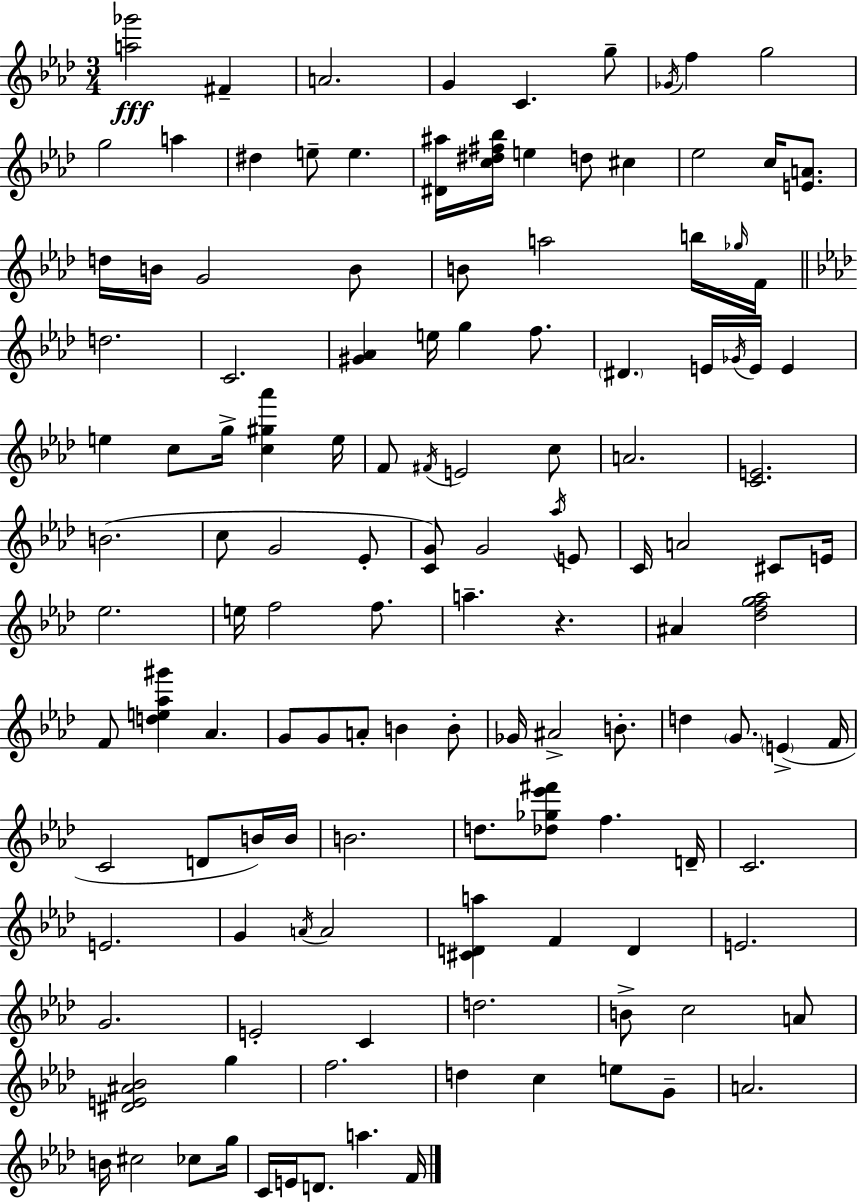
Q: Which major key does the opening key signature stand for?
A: Ab major